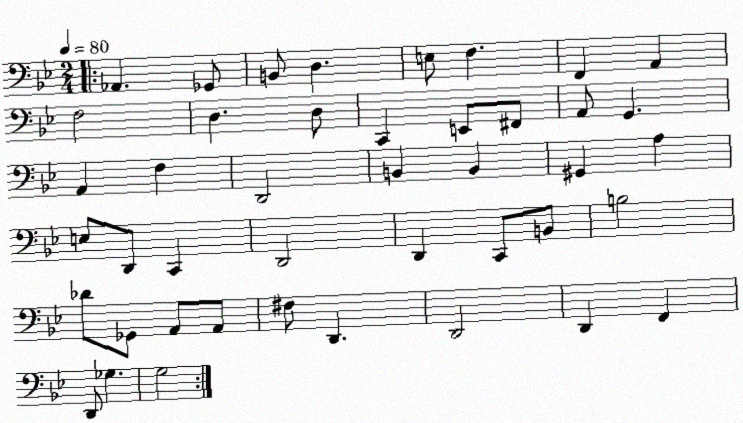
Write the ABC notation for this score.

X:1
T:
M:2/4
L:1/8
Q:1/4=80
K:Bb clef=bass
|: _A,,3 _G,, | =B,, D,3 | =E, F,3 | F,,2 A,,2 |
F,4 | D,3 D, | C,,2 =E,, ^F,, | A,, G,,3 |
A,,2 F,2 | D,,4 | =B,,2 =B,,2 | ^G,,2 A,2 |
=E, D,, C,,2 | D,,4 | D,,2 C,, =B,, | =B,4 |
_D _G,, A,, A,, | ^F, D,,3 | D,,4 | D,,2 F,,2 |
D,, _G,3 | G,4 :|